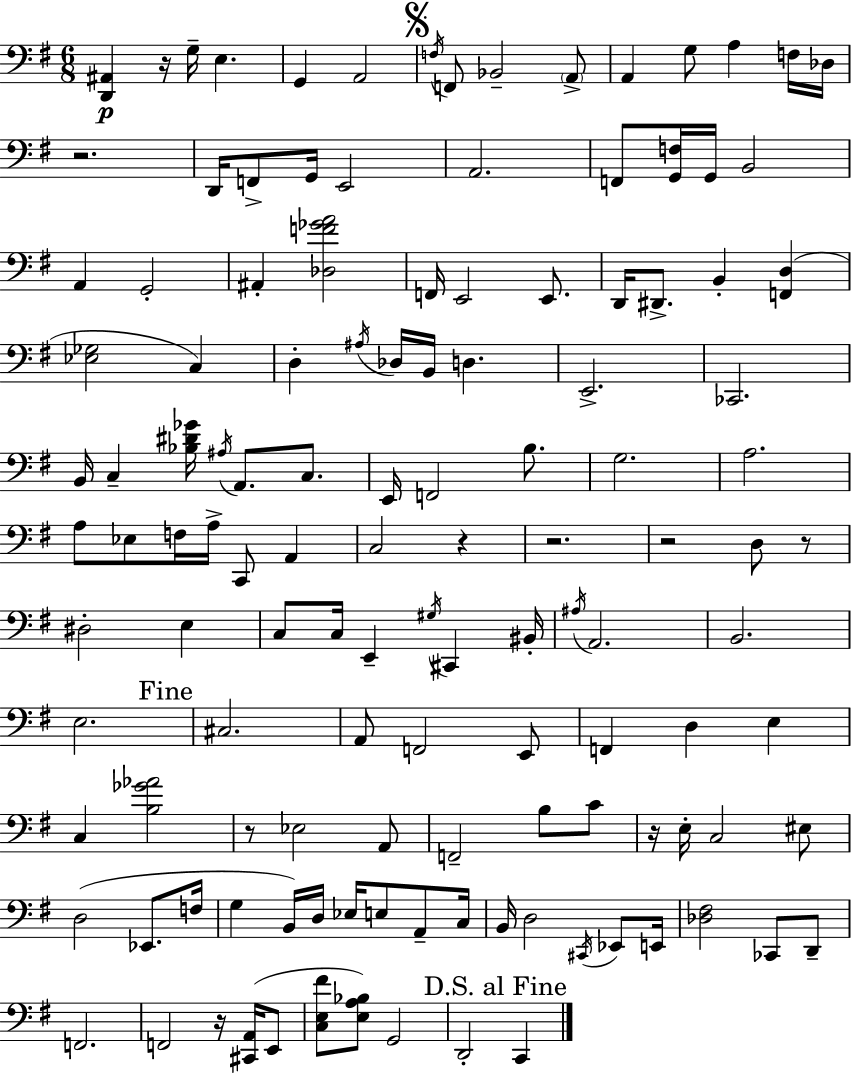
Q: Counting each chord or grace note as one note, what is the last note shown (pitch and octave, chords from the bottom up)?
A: C2